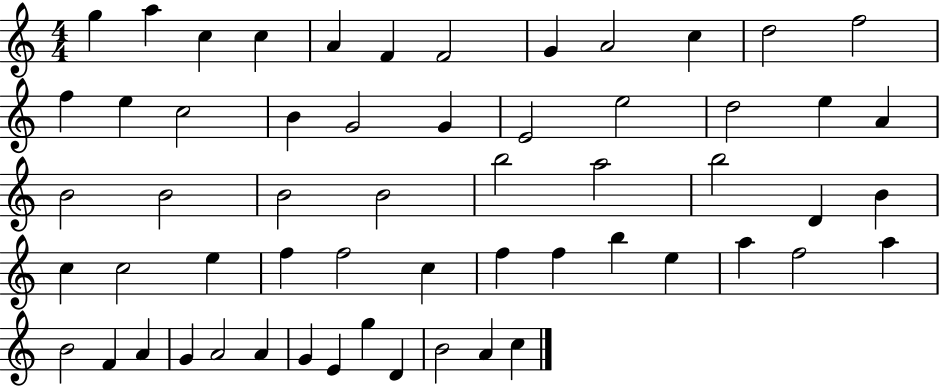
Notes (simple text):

G5/q A5/q C5/q C5/q A4/q F4/q F4/h G4/q A4/h C5/q D5/h F5/h F5/q E5/q C5/h B4/q G4/h G4/q E4/h E5/h D5/h E5/q A4/q B4/h B4/h B4/h B4/h B5/h A5/h B5/h D4/q B4/q C5/q C5/h E5/q F5/q F5/h C5/q F5/q F5/q B5/q E5/q A5/q F5/h A5/q B4/h F4/q A4/q G4/q A4/h A4/q G4/q E4/q G5/q D4/q B4/h A4/q C5/q